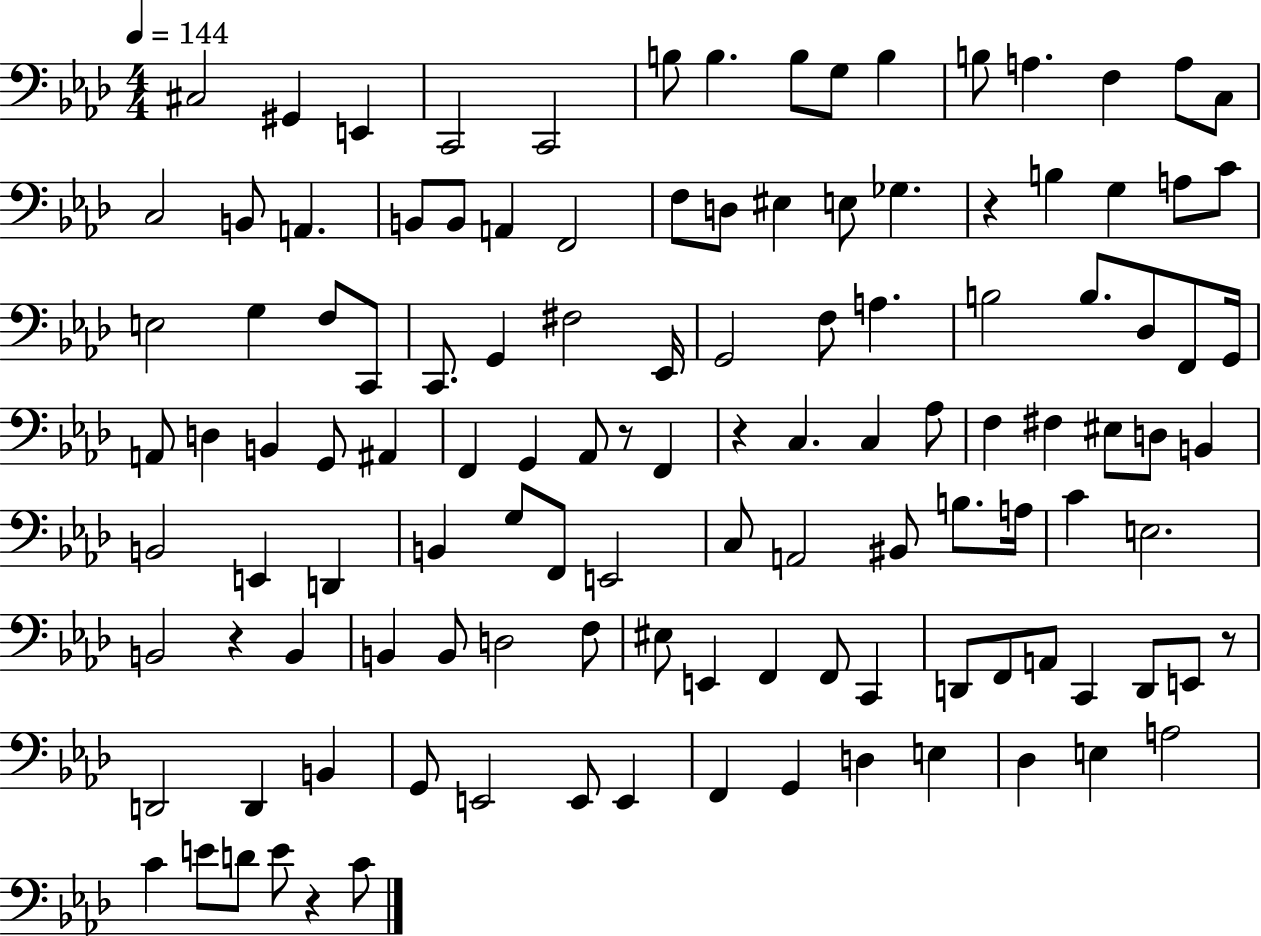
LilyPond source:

{
  \clef bass
  \numericTimeSignature
  \time 4/4
  \key aes \major
  \tempo 4 = 144
  cis2 gis,4 e,4 | c,2 c,2 | b8 b4. b8 g8 b4 | b8 a4. f4 a8 c8 | \break c2 b,8 a,4. | b,8 b,8 a,4 f,2 | f8 d8 eis4 e8 ges4. | r4 b4 g4 a8 c'8 | \break e2 g4 f8 c,8 | c,8. g,4 fis2 ees,16 | g,2 f8 a4. | b2 b8. des8 f,8 g,16 | \break a,8 d4 b,4 g,8 ais,4 | f,4 g,4 aes,8 r8 f,4 | r4 c4. c4 aes8 | f4 fis4 eis8 d8 b,4 | \break b,2 e,4 d,4 | b,4 g8 f,8 e,2 | c8 a,2 bis,8 b8. a16 | c'4 e2. | \break b,2 r4 b,4 | b,4 b,8 d2 f8 | eis8 e,4 f,4 f,8 c,4 | d,8 f,8 a,8 c,4 d,8 e,8 r8 | \break d,2 d,4 b,4 | g,8 e,2 e,8 e,4 | f,4 g,4 d4 e4 | des4 e4 a2 | \break c'4 e'8 d'8 e'8 r4 c'8 | \bar "|."
}